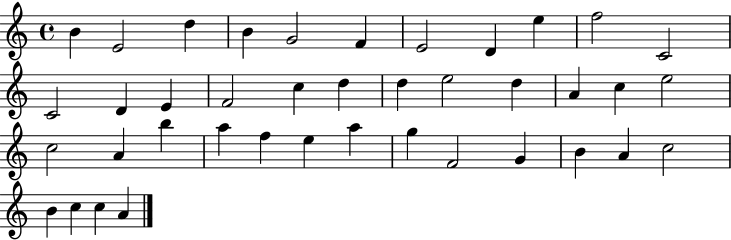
B4/q E4/h D5/q B4/q G4/h F4/q E4/h D4/q E5/q F5/h C4/h C4/h D4/q E4/q F4/h C5/q D5/q D5/q E5/h D5/q A4/q C5/q E5/h C5/h A4/q B5/q A5/q F5/q E5/q A5/q G5/q F4/h G4/q B4/q A4/q C5/h B4/q C5/q C5/q A4/q